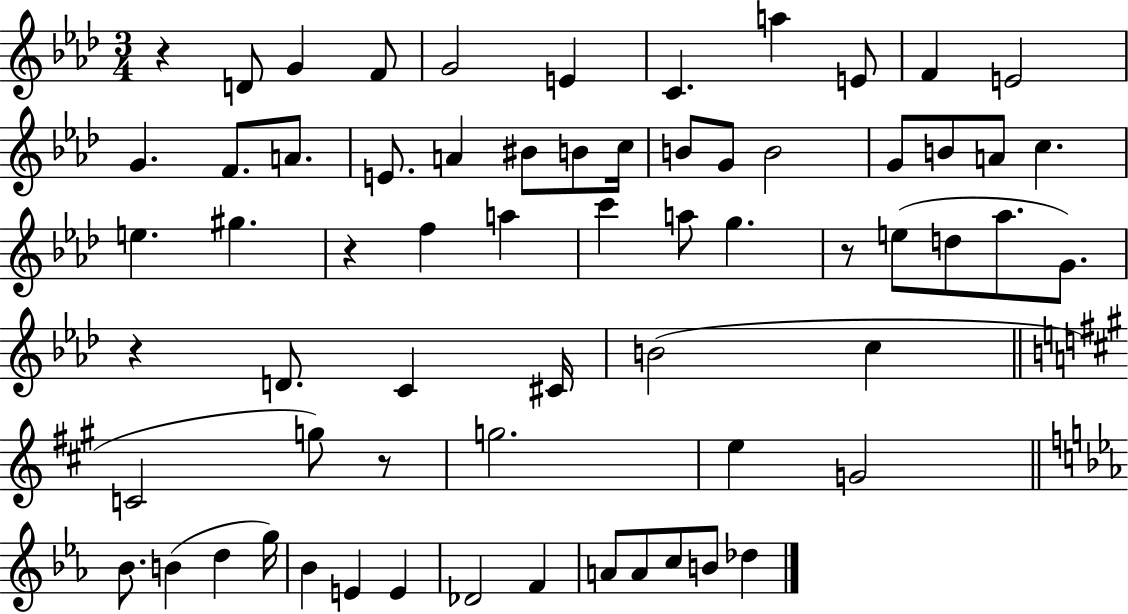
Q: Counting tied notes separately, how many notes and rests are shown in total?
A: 65